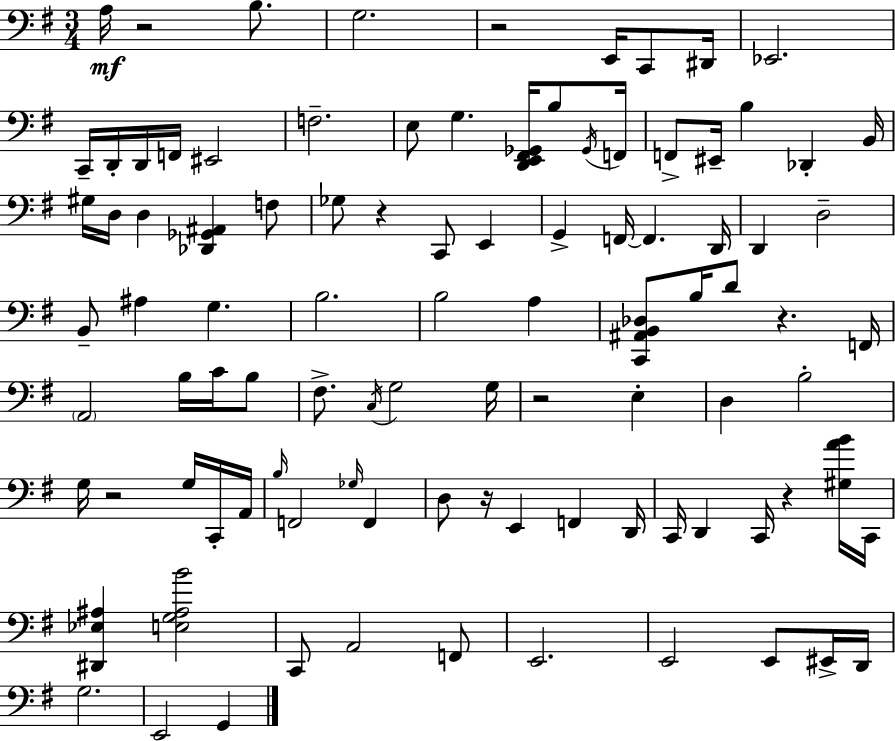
X:1
T:
M:3/4
L:1/8
K:G clef=bass
!mf!A,/2 z4 B,3/2 | G,6 | z4 E,,/2 C,, ^D,,/2 | _E,,6 |
!tenuto!C,,/2 .D,,/2 D,,/2 =F,,/2 ^E,,4 | !tenuto!=F,6 | E, G,3 [D,,E,,F,,_G,,]/2 B, {/_G,,/2} =F,,/2 | !accent!=F,, !tenuto!^E,,/2 B,2 ._D,,2 B,,/2 |
^G,/2 D,/2 D,2 [_D,,_G,,^A,,]2 =F, | _G, z2 C,, E,,2 | !accent!G,,2 =F,,/2- =F,,3 D,,/2 | D,,2 !tenuto!D,4 |
!tenuto!B,, ^A,2 G,3 | B,6 | B,4 A,2 | [C,,^A,,B,,_D,] B,/2 =D z3 =F,,/2 |
A,,4 B,/2 C/2 B, | !accent!F,3/2 {/C,/2} G,4 G,/2 | z4 .E,2 | D,2 .B,4 |
G,/2 z4 G,/2 .C,,/2 A,,/2 | {B,/2} =F,,4 {_G,/2} =F,,2 | D, z/2 E,,2 =F,,2 D,,/2 | C,,/2 D,,2 C,,/2 z2 [^G,AB]/2 C,,/2 |
[^D,,_E,^A,]2 [=E,G,^A,B]4 | C,, A,,4 =F,, | E,,6 | E,,4 E,, !accent!^E,,/2 D,,/2 |
G,6 | E,,4 G,,2 |]